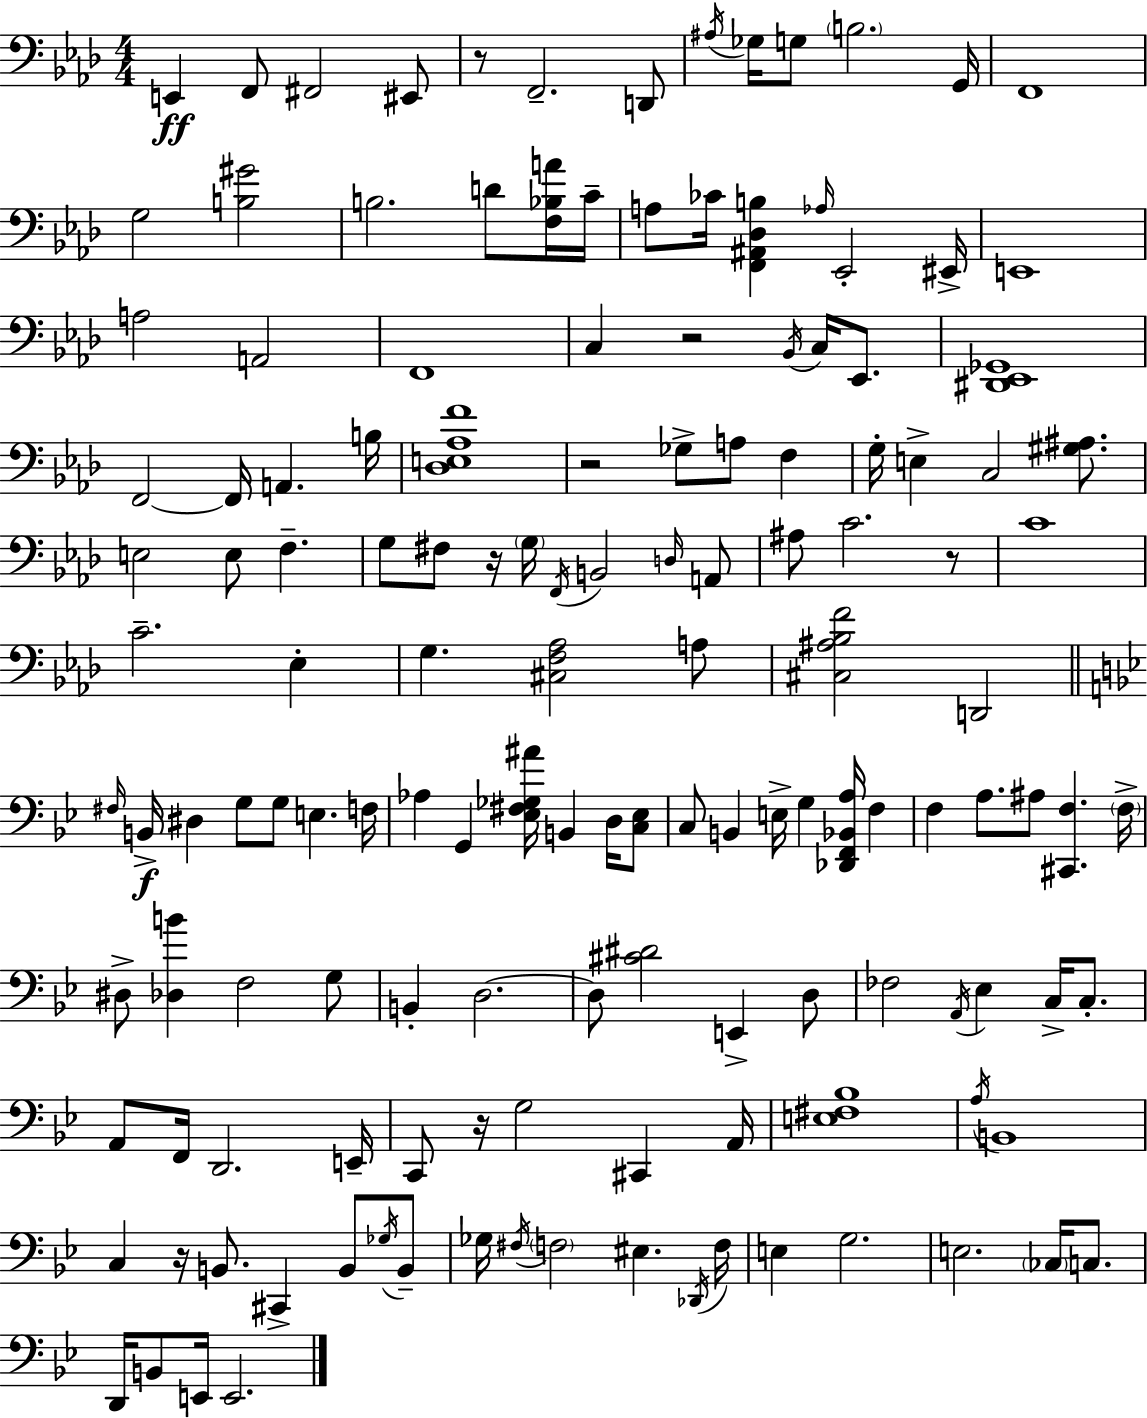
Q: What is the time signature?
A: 4/4